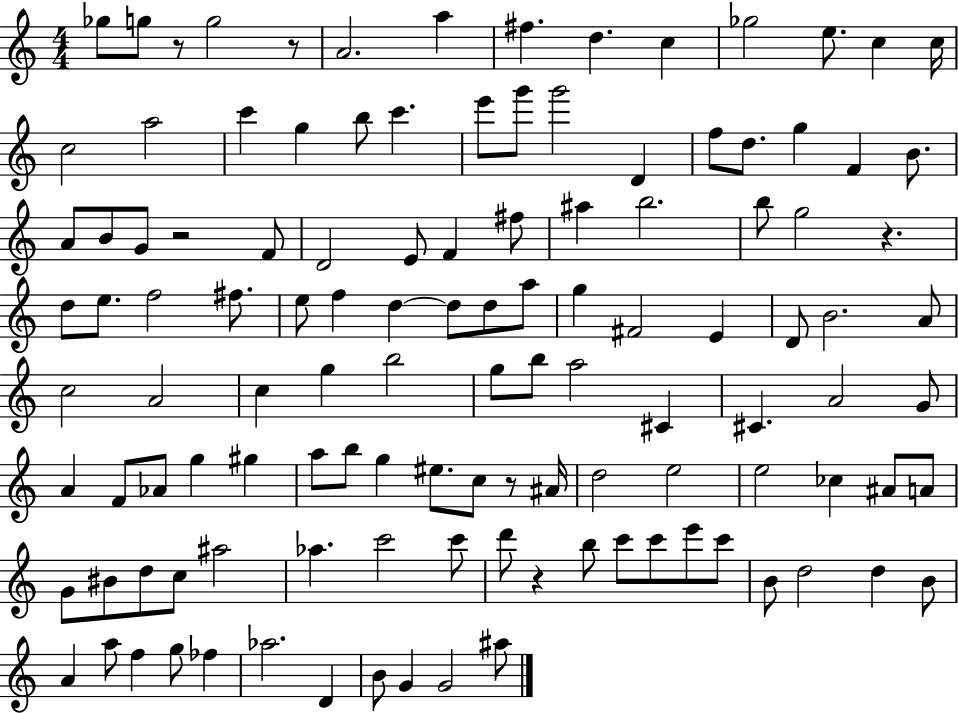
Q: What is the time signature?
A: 4/4